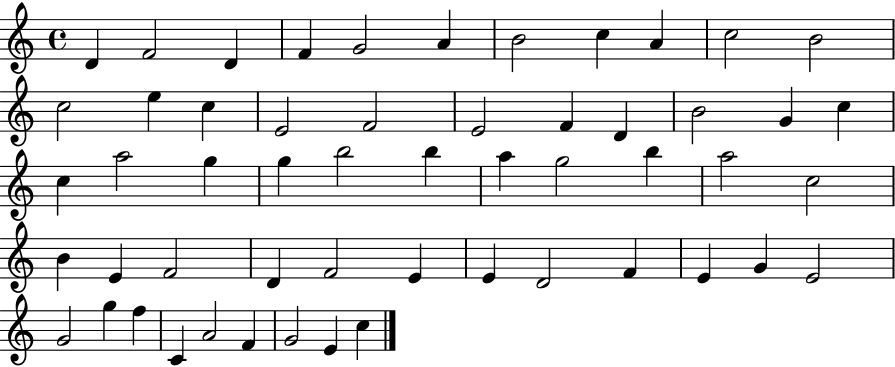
X:1
T:
M:C
L:1/8
K:C
D2 F4 D2 | F2 G4 A2 | B4 c2 A2 | c4 B4 |
c4 e2 c2 | E4 F4 | E4 F2 D2 | B4 G2 c2 |
c2 a4 g2 | g2 b4 b2 | a2 g4 b2 | a4 c4 |
B2 E2 F4 | D2 F4 E2 | E2 D4 F2 | E2 G2 E4 |
G4 g2 f2 | C2 A4 F2 | G4 E2 c2 |]